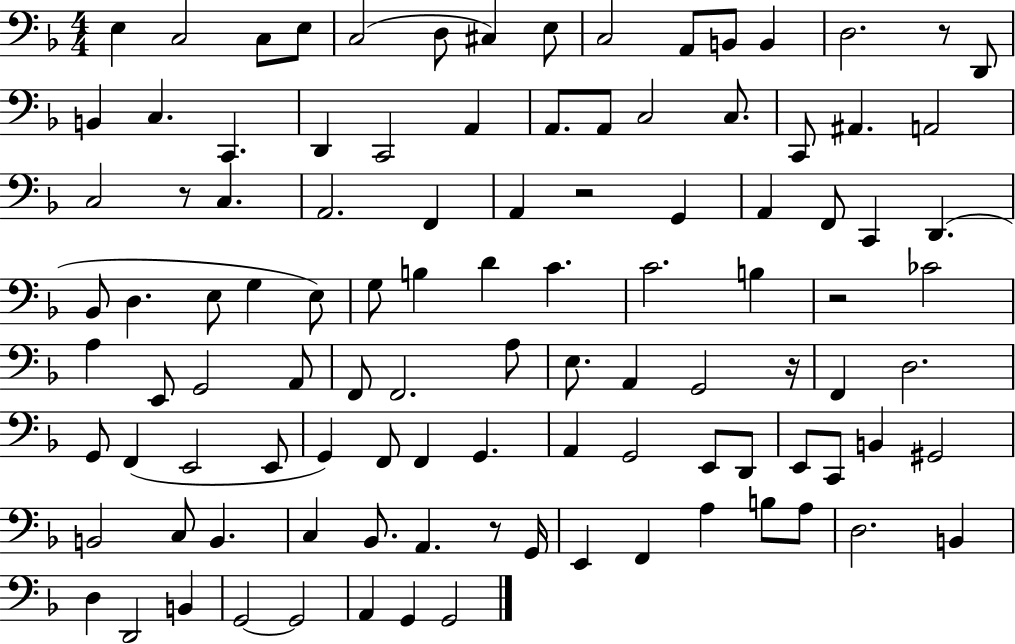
{
  \clef bass
  \numericTimeSignature
  \time 4/4
  \key f \major
  e4 c2 c8 e8 | c2( d8 cis4) e8 | c2 a,8 b,8 b,4 | d2. r8 d,8 | \break b,4 c4. c,4. | d,4 c,2 a,4 | a,8. a,8 c2 c8. | c,8 ais,4. a,2 | \break c2 r8 c4. | a,2. f,4 | a,4 r2 g,4 | a,4 f,8 c,4 d,4.( | \break bes,8 d4. e8 g4 e8) | g8 b4 d'4 c'4. | c'2. b4 | r2 ces'2 | \break a4 e,8 g,2 a,8 | f,8 f,2. a8 | e8. a,4 g,2 r16 | f,4 d2. | \break g,8 f,4( e,2 e,8 | g,4) f,8 f,4 g,4. | a,4 g,2 e,8 d,8 | e,8 c,8 b,4 gis,2 | \break b,2 c8 b,4. | c4 bes,8. a,4. r8 g,16 | e,4 f,4 a4 b8 a8 | d2. b,4 | \break d4 d,2 b,4 | g,2~ g,2 | a,4 g,4 g,2 | \bar "|."
}